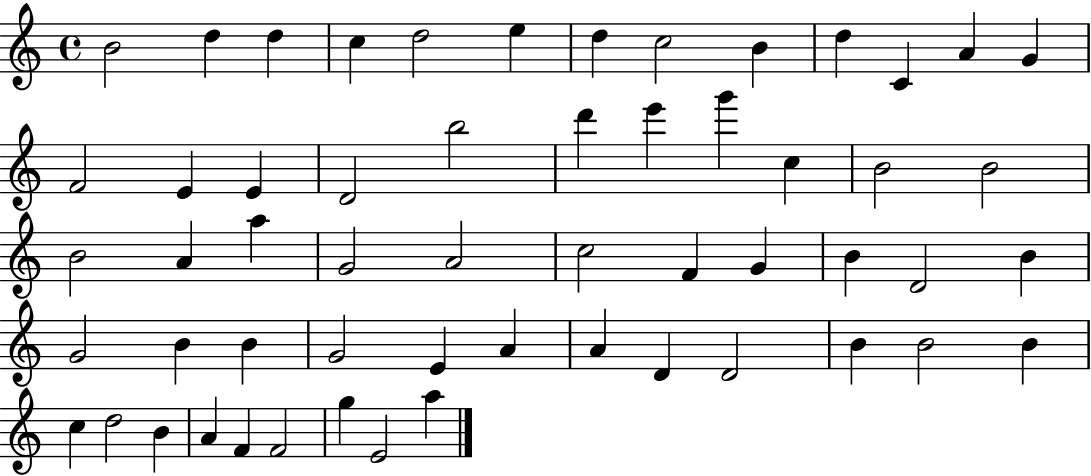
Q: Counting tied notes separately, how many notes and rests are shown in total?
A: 56